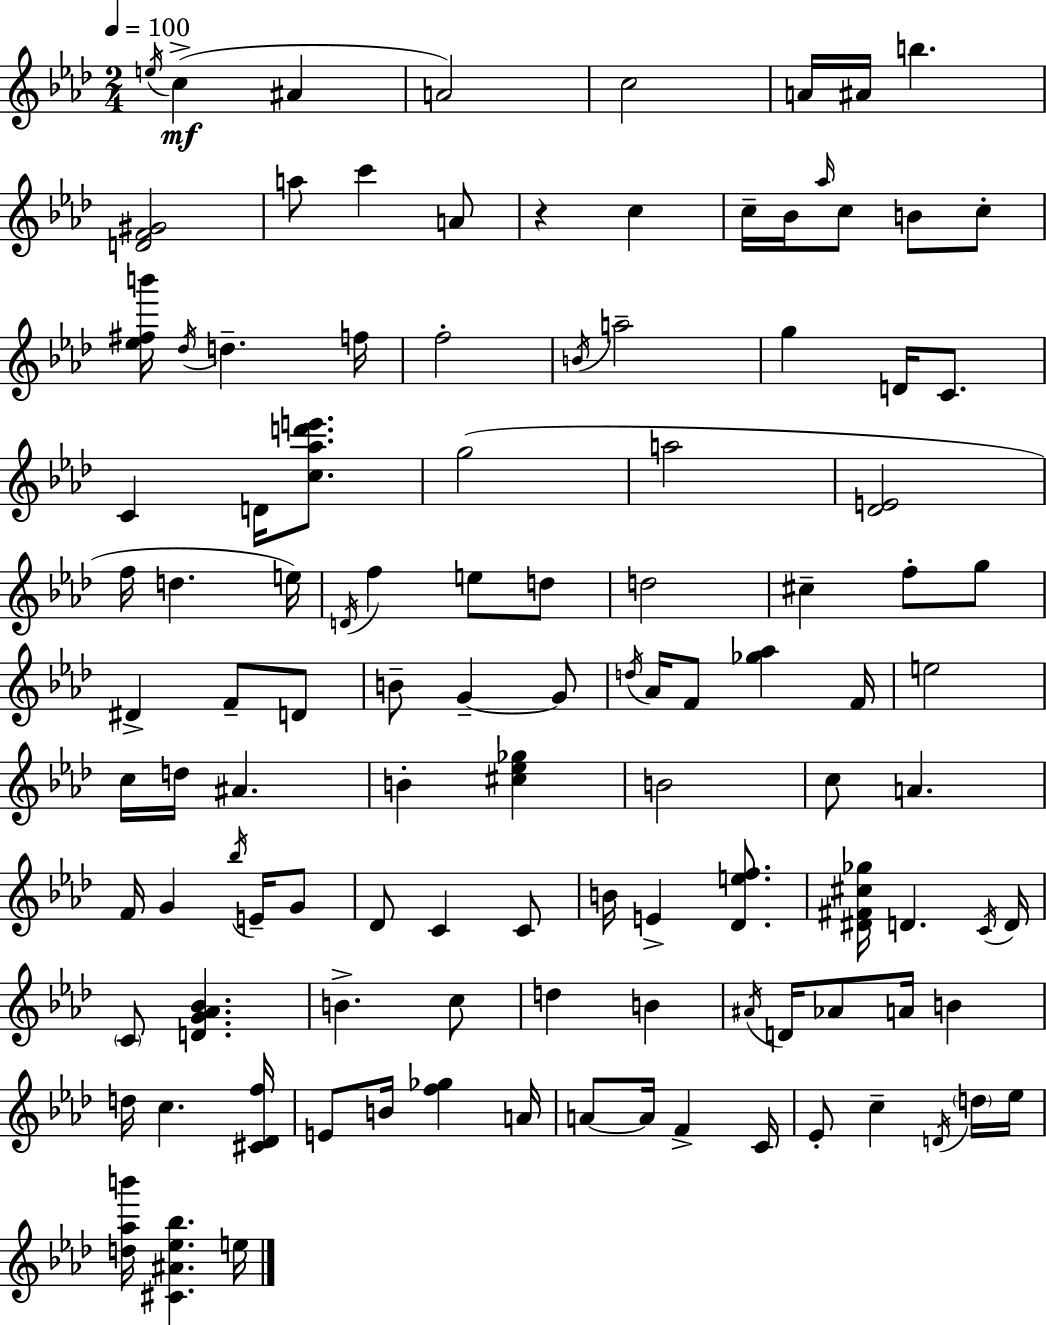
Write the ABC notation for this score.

X:1
T:
M:2/4
L:1/8
Q:1/4=100
K:Fm
{/=e/2} (!mf!!accent!c2 ^A2 | =A4) | c4 | =A/2 ^A/2 =b3 |
[=DF^G]4 | =a c'2 =A | z2 c2 | !tenuto!c/2 B/2 {a/2} c =B .c |
[e^f=b']/2 {/d/2} !tenuto!=d3 =f/2 | .f4 | {/=B/2} !tenuto!=a4 | g2 =D/2 C3/2 |
C2 =D/2 [ca=d'=e']3/2 | (g4 | =a4 | [D=E]4 |
f/2 =d3 =e/2) | {/=D/2} f2 =e =d | =d4 | !tenuto!^c2 .f g |
!accent!^D2 !tenuto!F =D | !tenuto!=B !tenuto!G2- G | {/=d/2} A/2 F [_ga]2 F/2 | =e4 |
c/2 =d/2 ^A3 | .=B2 [^ce_g]2 | =B4 | c =A3 |
F/2 G2 {/b/2} !tenuto!=E/2 G | D C2 C | =B/2 !accent!=E2 [D=ef]3/2 | [^D^F^c_g]/2 =D3 {/=C/2} =D/2 |
C [=DGAB]3 | !accent!=B3 c | =d2 =B2 | {/^A/2} =D/2 _A =A/2 =B2 |
=d/2 c3 [^C_Df]/2 | =E =B/2 [f_g]2 =A/2 | =A- =A/2 !accent!F2 C/2 | .E !tenuto!c2 {/=D/2} =d/2 e/2 |
[=da=b']/2 [^C^Ae_b]3 =e/2 |]